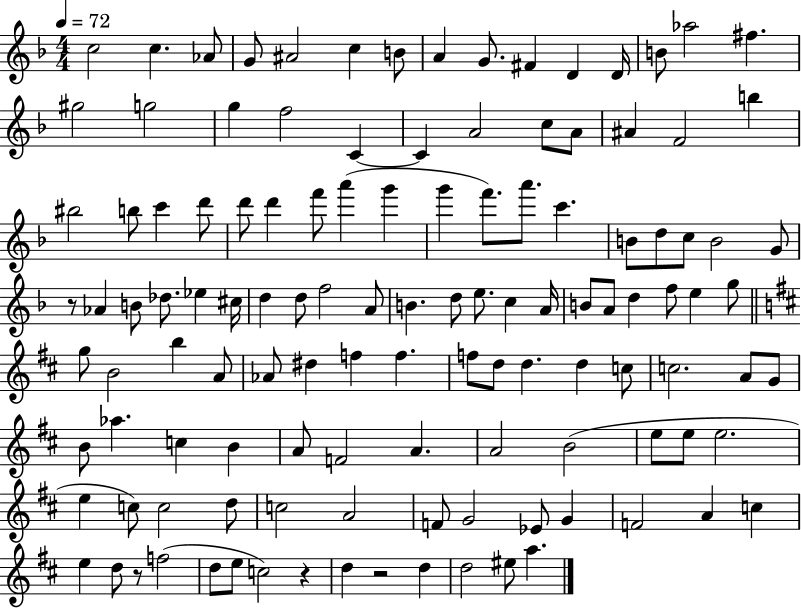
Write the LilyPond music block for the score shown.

{
  \clef treble
  \numericTimeSignature
  \time 4/4
  \key f \major
  \tempo 4 = 72
  c''2 c''4. aes'8 | g'8 ais'2 c''4 b'8 | a'4 g'8. fis'4 d'4 d'16 | b'8 aes''2 fis''4. | \break gis''2 g''2 | g''4 f''2 c'4~ | c'4 a'2 c''8 a'8 | ais'4 f'2 b''4 | \break bis''2 b''8 c'''4 d'''8 | d'''8 d'''4 f'''8 a'''4( g'''4 | g'''4 f'''8.) a'''8. c'''4. | b'8 d''8 c''8 b'2 g'8 | \break r8 aes'4 b'8 des''8. ees''4 cis''16 | d''4 d''8 f''2 a'8 | b'4. d''8 e''8. c''4 a'16 | b'8 a'8 d''4 f''8 e''4 g''8 | \break \bar "||" \break \key b \minor g''8 b'2 b''4 a'8 | aes'8 dis''4 f''4 f''4. | f''8 d''8 d''4. d''4 c''8 | c''2. a'8 g'8 | \break b'8 aes''4. c''4 b'4 | a'8 f'2 a'4. | a'2 b'2( | e''8 e''8 e''2. | \break e''4 c''8) c''2 d''8 | c''2 a'2 | f'8 g'2 ees'8 g'4 | f'2 a'4 c''4 | \break e''4 d''8 r8 f''2( | d''8 e''8 c''2) r4 | d''4 r2 d''4 | d''2 eis''8 a''4. | \break \bar "|."
}